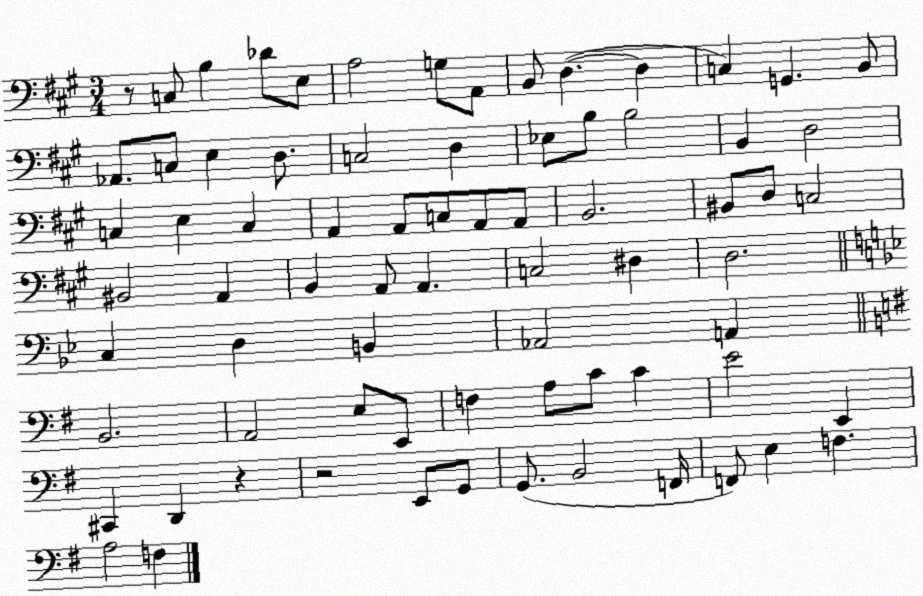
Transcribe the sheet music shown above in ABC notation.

X:1
T:
M:3/4
L:1/8
K:A clef=bass
z =C, B,2 _D E, | A,4 =G, A,, | B,, (D,3- D,2 | =C,2) =G,,3 B,, |
_A,,3/2 =C, E,2 D,3/2 | =C,4 D,2 | _E, B, B,4 | B,,2 D,4 |
=C,2 E,2 =C,2 | A,,2 A,, =C, A,, A,, | B,,6 | ^B,, D, =C,4 |
^B,,4 A,,2 | B,,2 A,, A,,3 | =C,4 ^D,2 | D,6 ||
K:Bb clef=bass
C,2 D,2 =B,,2 | _A,,4 =A,,2 ||
K:G clef=bass
B,,6 | A,,4 E, E,, | =F,2 A, C C2 | E4 E,,2 |
^C,,2 D,,2 z2 | z4 E,, G,, | (G,,3/2 B,,4 =F,,/2 | =F,,) E,2 =F,3 |
A,4 =F,2 |]